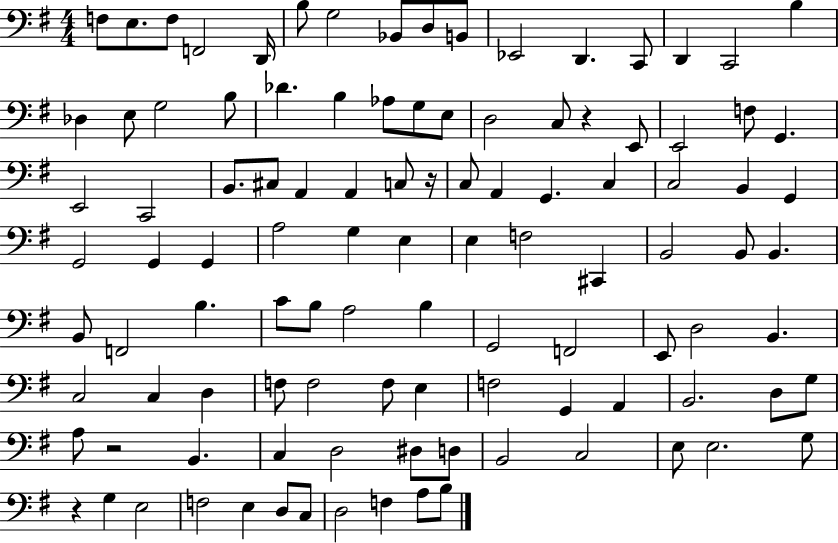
F3/e E3/e. F3/e F2/h D2/s B3/e G3/h Bb2/e D3/e B2/e Eb2/h D2/q. C2/e D2/q C2/h B3/q Db3/q E3/e G3/h B3/e Db4/q. B3/q Ab3/e G3/e E3/e D3/h C3/e R/q E2/e E2/h F3/e G2/q. E2/h C2/h B2/e. C#3/e A2/q A2/q C3/e R/s C3/e A2/q G2/q. C3/q C3/h B2/q G2/q G2/h G2/q G2/q A3/h G3/q E3/q E3/q F3/h C#2/q B2/h B2/e B2/q. B2/e F2/h B3/q. C4/e B3/e A3/h B3/q G2/h F2/h E2/e D3/h B2/q. C3/h C3/q D3/q F3/e F3/h F3/e E3/q F3/h G2/q A2/q B2/h. D3/e G3/e A3/e R/h B2/q. C3/q D3/h D#3/e D3/e B2/h C3/h E3/e E3/h. G3/e R/q G3/q E3/h F3/h E3/q D3/e C3/e D3/h F3/q A3/e B3/e